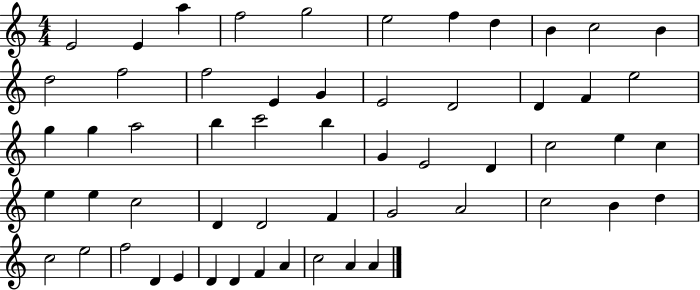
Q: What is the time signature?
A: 4/4